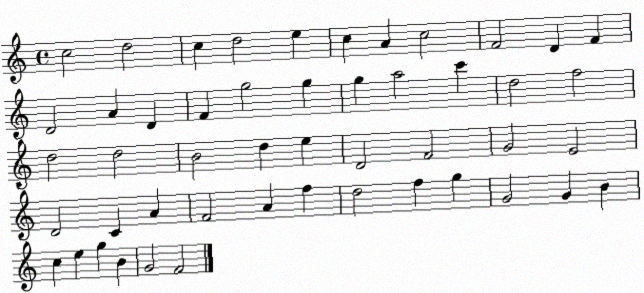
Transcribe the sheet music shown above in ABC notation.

X:1
T:
M:C
L:1/8
K:C
c4 d4 | c2 d4 e2 | c2 A2 c4 | F4 D2 F2 |
D4 A2 D2 | F2 g4 g2 | g2 a4 c'2 | d4 f4 |
d4 d4 | B4 d2 e2 | D4 F4 | G4 E4 |
D4 C2 A2 | F4 A2 f2 | d4 f2 g2 | G4 G2 B2 |
c2 e2 g2 B2 | G4 F4 |]